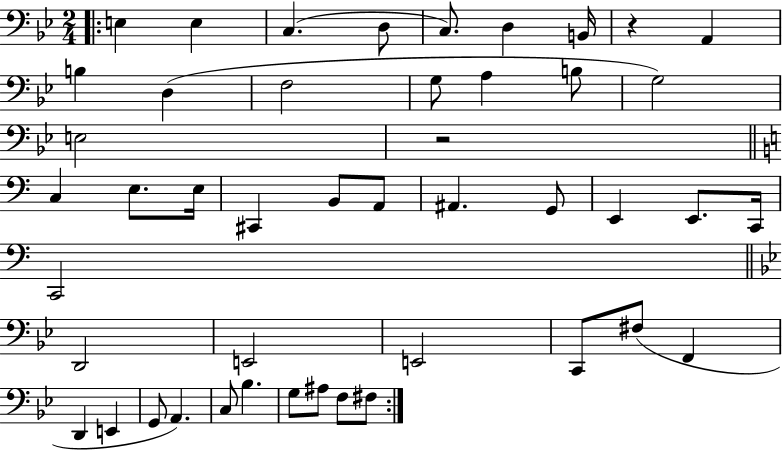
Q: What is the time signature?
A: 2/4